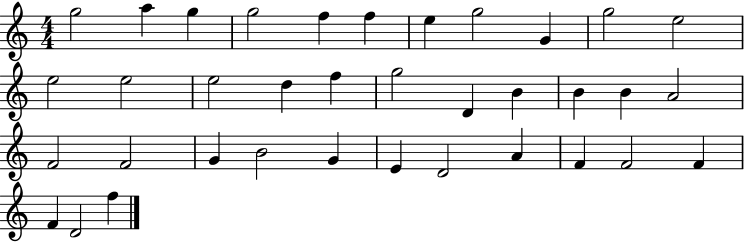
G5/h A5/q G5/q G5/h F5/q F5/q E5/q G5/h G4/q G5/h E5/h E5/h E5/h E5/h D5/q F5/q G5/h D4/q B4/q B4/q B4/q A4/h F4/h F4/h G4/q B4/h G4/q E4/q D4/h A4/q F4/q F4/h F4/q F4/q D4/h F5/q